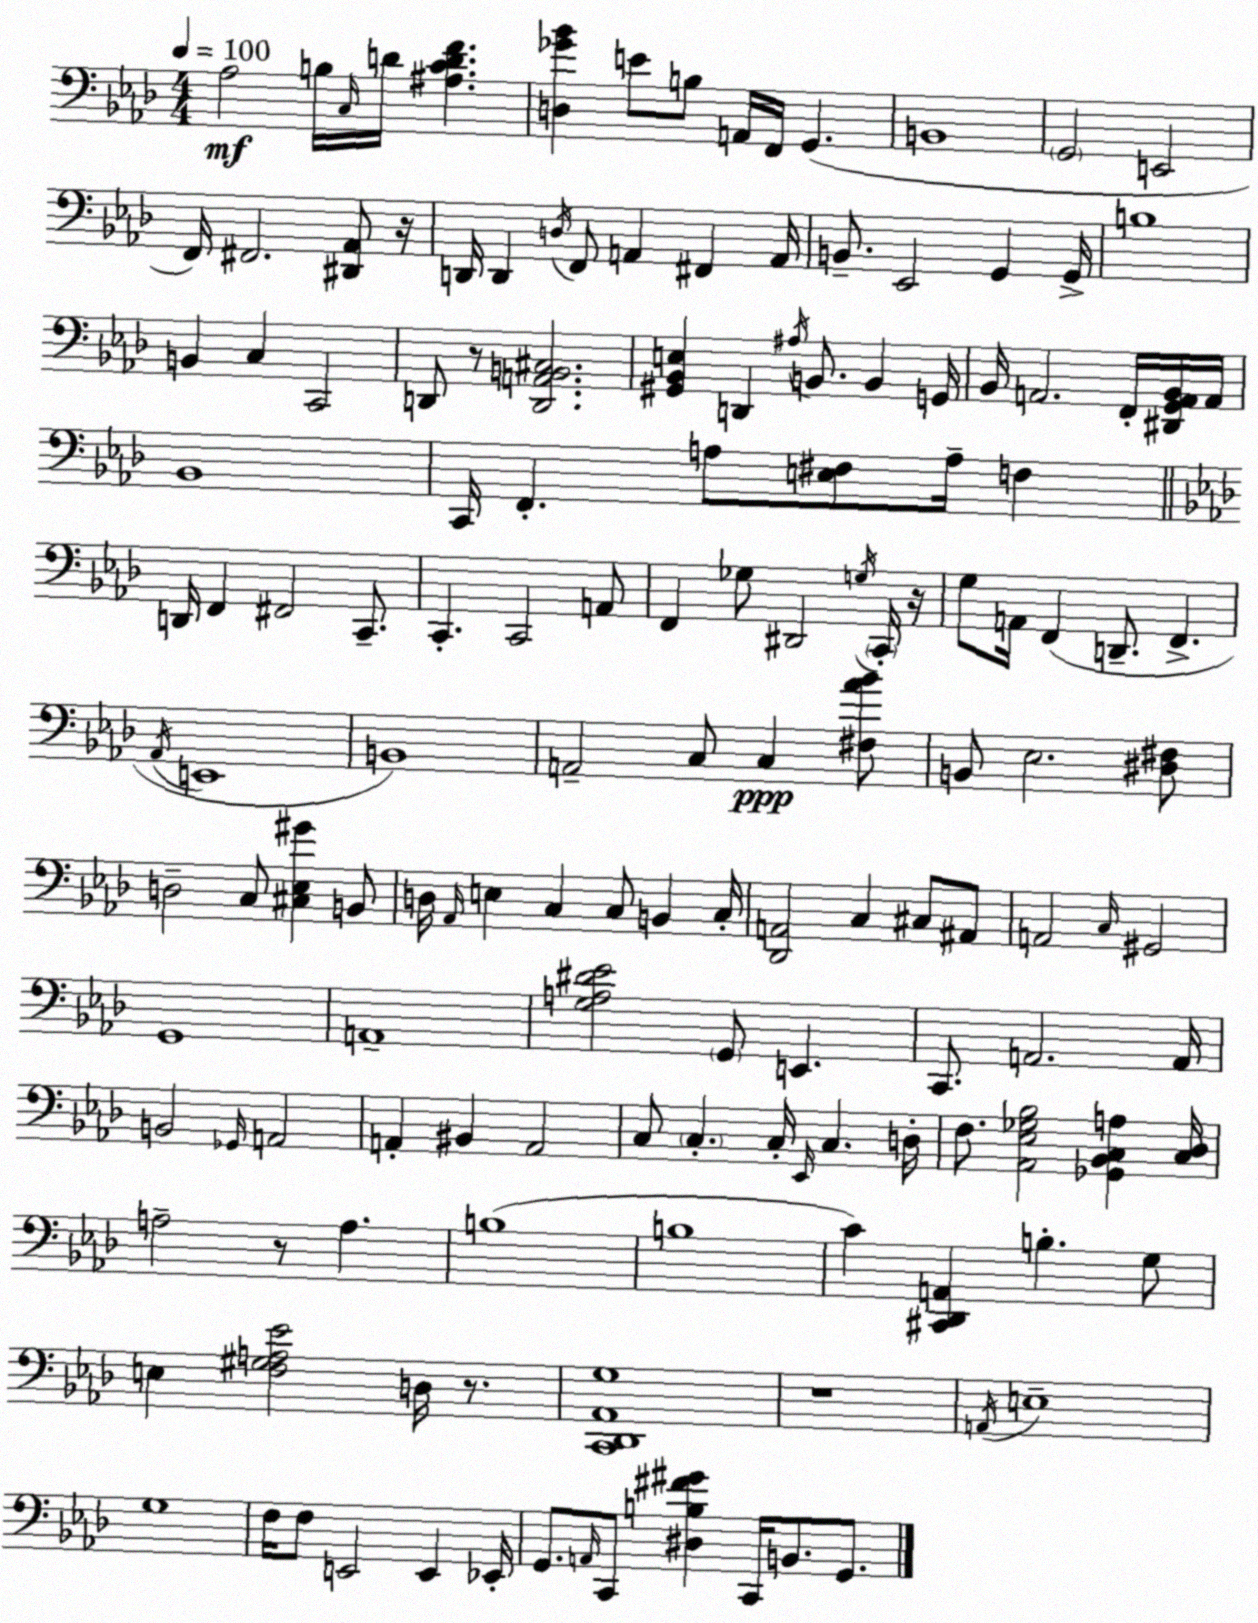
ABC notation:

X:1
T:
M:4/4
L:1/8
Q:1/4=100
K:Ab clef=bass
!mf!A,4 =B,/2 {C,/2} =D/2 [^A,C=DF]3 | [=D,_GB]2 =E =B, =A,,/2 F,,/2 (=G,,3 | =B,,8 | G,,4 =E,,4 |
F,,/2) ^F,,6 [^D,,A,,] z/2 | =D,,/2 =D,,2 {/=D,/2} F,, =A,,2 ^F,,2 =A,,/2 | !tenuto!=B,,3/2 E,,4 G,,2 !accent!G,,/2 | =B,8 |
=B,,2 C,2 C,,4 | =D,, z [=D,,=A,,=B,,^C,]6 | [^G,,B,,=E,]2 =D,,2 {/^A,/2} =B,,3/2 =B,,2 =G,,/2 | B,,/2 =A,,6 .F,,/2 [^D,,G,,=A,,B,,]/2 =A,,/2 |
B,,8 | C,,/2 .F,,3 =A, [=E,^F,] !tenuto!=A,/2 =F,2 ||
K:Ab clef=bass
=D,,/2 F,,2 ^F,,4 !tenuto!C,,3/2 | .C,,3 C,,4 =A,, | F,,2 _G, ^D,,4 {/=G,/2} .C,,/2 z/2 | G, =A,,/2 (F,,2 !tenuto!=D,,3/2 !accent!F,,3 |
{/A,,/2} =E,,8 | =B,,8) | !tenuto!=A,,4 C, !ppp!C,2 [^F,_AB] | =B,, E,6 [^D,^F,] |
!tenuto!=D,4 C, [^C,E,^G]2 =B,, | =D,/2 {A,,/2} =E,2 C,2 C, =B,,2 .C,/2 | [D,,=A,,]4 C,2 ^C, ^A,, | =A,,4 {C,/2} ^G,,4 |
G,,8 | !tenuto!=A,,8 | [G,=A,^DE]4 G,, =E,,3 | C,,3/2 =A,,6 =A,,/2 |
=B,,4 {_G,,/2} =A,,4 | .=A,,2 ^B,,2 =A,,4 | C, .C,3 .C,/2 {E,,/2} C,3 .=D,/2 | F,3/2 [A,,E,_G,B,]4 [_G,,B,,C,=A,]2 [C,D,]/2 |
!tenuto!=A,4 z =A,3 | (=B,8 | =B,8 | C2) [^C,,D,,=A,,]2 .=B,3 G, |
=E,2 [F,^G,=A,_E]4 =D,/2 z3/2 | [C,,D,,A,,G,]8 | z8 | {/=A,,/2} !tenuto!=E,8 |
G,8 | F,/2 F, =E,,4 =E,,2 ._E,,/2 | G,,3/2 {=A,,/2} C,, [^D,=B,^F^G]2 C,,/2 =B,,3/2 =G,,3/2 |]